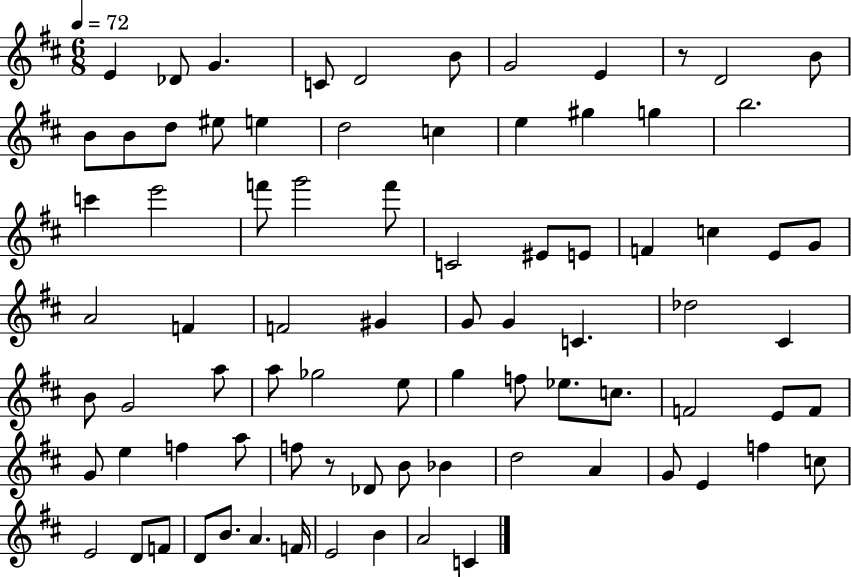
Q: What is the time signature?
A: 6/8